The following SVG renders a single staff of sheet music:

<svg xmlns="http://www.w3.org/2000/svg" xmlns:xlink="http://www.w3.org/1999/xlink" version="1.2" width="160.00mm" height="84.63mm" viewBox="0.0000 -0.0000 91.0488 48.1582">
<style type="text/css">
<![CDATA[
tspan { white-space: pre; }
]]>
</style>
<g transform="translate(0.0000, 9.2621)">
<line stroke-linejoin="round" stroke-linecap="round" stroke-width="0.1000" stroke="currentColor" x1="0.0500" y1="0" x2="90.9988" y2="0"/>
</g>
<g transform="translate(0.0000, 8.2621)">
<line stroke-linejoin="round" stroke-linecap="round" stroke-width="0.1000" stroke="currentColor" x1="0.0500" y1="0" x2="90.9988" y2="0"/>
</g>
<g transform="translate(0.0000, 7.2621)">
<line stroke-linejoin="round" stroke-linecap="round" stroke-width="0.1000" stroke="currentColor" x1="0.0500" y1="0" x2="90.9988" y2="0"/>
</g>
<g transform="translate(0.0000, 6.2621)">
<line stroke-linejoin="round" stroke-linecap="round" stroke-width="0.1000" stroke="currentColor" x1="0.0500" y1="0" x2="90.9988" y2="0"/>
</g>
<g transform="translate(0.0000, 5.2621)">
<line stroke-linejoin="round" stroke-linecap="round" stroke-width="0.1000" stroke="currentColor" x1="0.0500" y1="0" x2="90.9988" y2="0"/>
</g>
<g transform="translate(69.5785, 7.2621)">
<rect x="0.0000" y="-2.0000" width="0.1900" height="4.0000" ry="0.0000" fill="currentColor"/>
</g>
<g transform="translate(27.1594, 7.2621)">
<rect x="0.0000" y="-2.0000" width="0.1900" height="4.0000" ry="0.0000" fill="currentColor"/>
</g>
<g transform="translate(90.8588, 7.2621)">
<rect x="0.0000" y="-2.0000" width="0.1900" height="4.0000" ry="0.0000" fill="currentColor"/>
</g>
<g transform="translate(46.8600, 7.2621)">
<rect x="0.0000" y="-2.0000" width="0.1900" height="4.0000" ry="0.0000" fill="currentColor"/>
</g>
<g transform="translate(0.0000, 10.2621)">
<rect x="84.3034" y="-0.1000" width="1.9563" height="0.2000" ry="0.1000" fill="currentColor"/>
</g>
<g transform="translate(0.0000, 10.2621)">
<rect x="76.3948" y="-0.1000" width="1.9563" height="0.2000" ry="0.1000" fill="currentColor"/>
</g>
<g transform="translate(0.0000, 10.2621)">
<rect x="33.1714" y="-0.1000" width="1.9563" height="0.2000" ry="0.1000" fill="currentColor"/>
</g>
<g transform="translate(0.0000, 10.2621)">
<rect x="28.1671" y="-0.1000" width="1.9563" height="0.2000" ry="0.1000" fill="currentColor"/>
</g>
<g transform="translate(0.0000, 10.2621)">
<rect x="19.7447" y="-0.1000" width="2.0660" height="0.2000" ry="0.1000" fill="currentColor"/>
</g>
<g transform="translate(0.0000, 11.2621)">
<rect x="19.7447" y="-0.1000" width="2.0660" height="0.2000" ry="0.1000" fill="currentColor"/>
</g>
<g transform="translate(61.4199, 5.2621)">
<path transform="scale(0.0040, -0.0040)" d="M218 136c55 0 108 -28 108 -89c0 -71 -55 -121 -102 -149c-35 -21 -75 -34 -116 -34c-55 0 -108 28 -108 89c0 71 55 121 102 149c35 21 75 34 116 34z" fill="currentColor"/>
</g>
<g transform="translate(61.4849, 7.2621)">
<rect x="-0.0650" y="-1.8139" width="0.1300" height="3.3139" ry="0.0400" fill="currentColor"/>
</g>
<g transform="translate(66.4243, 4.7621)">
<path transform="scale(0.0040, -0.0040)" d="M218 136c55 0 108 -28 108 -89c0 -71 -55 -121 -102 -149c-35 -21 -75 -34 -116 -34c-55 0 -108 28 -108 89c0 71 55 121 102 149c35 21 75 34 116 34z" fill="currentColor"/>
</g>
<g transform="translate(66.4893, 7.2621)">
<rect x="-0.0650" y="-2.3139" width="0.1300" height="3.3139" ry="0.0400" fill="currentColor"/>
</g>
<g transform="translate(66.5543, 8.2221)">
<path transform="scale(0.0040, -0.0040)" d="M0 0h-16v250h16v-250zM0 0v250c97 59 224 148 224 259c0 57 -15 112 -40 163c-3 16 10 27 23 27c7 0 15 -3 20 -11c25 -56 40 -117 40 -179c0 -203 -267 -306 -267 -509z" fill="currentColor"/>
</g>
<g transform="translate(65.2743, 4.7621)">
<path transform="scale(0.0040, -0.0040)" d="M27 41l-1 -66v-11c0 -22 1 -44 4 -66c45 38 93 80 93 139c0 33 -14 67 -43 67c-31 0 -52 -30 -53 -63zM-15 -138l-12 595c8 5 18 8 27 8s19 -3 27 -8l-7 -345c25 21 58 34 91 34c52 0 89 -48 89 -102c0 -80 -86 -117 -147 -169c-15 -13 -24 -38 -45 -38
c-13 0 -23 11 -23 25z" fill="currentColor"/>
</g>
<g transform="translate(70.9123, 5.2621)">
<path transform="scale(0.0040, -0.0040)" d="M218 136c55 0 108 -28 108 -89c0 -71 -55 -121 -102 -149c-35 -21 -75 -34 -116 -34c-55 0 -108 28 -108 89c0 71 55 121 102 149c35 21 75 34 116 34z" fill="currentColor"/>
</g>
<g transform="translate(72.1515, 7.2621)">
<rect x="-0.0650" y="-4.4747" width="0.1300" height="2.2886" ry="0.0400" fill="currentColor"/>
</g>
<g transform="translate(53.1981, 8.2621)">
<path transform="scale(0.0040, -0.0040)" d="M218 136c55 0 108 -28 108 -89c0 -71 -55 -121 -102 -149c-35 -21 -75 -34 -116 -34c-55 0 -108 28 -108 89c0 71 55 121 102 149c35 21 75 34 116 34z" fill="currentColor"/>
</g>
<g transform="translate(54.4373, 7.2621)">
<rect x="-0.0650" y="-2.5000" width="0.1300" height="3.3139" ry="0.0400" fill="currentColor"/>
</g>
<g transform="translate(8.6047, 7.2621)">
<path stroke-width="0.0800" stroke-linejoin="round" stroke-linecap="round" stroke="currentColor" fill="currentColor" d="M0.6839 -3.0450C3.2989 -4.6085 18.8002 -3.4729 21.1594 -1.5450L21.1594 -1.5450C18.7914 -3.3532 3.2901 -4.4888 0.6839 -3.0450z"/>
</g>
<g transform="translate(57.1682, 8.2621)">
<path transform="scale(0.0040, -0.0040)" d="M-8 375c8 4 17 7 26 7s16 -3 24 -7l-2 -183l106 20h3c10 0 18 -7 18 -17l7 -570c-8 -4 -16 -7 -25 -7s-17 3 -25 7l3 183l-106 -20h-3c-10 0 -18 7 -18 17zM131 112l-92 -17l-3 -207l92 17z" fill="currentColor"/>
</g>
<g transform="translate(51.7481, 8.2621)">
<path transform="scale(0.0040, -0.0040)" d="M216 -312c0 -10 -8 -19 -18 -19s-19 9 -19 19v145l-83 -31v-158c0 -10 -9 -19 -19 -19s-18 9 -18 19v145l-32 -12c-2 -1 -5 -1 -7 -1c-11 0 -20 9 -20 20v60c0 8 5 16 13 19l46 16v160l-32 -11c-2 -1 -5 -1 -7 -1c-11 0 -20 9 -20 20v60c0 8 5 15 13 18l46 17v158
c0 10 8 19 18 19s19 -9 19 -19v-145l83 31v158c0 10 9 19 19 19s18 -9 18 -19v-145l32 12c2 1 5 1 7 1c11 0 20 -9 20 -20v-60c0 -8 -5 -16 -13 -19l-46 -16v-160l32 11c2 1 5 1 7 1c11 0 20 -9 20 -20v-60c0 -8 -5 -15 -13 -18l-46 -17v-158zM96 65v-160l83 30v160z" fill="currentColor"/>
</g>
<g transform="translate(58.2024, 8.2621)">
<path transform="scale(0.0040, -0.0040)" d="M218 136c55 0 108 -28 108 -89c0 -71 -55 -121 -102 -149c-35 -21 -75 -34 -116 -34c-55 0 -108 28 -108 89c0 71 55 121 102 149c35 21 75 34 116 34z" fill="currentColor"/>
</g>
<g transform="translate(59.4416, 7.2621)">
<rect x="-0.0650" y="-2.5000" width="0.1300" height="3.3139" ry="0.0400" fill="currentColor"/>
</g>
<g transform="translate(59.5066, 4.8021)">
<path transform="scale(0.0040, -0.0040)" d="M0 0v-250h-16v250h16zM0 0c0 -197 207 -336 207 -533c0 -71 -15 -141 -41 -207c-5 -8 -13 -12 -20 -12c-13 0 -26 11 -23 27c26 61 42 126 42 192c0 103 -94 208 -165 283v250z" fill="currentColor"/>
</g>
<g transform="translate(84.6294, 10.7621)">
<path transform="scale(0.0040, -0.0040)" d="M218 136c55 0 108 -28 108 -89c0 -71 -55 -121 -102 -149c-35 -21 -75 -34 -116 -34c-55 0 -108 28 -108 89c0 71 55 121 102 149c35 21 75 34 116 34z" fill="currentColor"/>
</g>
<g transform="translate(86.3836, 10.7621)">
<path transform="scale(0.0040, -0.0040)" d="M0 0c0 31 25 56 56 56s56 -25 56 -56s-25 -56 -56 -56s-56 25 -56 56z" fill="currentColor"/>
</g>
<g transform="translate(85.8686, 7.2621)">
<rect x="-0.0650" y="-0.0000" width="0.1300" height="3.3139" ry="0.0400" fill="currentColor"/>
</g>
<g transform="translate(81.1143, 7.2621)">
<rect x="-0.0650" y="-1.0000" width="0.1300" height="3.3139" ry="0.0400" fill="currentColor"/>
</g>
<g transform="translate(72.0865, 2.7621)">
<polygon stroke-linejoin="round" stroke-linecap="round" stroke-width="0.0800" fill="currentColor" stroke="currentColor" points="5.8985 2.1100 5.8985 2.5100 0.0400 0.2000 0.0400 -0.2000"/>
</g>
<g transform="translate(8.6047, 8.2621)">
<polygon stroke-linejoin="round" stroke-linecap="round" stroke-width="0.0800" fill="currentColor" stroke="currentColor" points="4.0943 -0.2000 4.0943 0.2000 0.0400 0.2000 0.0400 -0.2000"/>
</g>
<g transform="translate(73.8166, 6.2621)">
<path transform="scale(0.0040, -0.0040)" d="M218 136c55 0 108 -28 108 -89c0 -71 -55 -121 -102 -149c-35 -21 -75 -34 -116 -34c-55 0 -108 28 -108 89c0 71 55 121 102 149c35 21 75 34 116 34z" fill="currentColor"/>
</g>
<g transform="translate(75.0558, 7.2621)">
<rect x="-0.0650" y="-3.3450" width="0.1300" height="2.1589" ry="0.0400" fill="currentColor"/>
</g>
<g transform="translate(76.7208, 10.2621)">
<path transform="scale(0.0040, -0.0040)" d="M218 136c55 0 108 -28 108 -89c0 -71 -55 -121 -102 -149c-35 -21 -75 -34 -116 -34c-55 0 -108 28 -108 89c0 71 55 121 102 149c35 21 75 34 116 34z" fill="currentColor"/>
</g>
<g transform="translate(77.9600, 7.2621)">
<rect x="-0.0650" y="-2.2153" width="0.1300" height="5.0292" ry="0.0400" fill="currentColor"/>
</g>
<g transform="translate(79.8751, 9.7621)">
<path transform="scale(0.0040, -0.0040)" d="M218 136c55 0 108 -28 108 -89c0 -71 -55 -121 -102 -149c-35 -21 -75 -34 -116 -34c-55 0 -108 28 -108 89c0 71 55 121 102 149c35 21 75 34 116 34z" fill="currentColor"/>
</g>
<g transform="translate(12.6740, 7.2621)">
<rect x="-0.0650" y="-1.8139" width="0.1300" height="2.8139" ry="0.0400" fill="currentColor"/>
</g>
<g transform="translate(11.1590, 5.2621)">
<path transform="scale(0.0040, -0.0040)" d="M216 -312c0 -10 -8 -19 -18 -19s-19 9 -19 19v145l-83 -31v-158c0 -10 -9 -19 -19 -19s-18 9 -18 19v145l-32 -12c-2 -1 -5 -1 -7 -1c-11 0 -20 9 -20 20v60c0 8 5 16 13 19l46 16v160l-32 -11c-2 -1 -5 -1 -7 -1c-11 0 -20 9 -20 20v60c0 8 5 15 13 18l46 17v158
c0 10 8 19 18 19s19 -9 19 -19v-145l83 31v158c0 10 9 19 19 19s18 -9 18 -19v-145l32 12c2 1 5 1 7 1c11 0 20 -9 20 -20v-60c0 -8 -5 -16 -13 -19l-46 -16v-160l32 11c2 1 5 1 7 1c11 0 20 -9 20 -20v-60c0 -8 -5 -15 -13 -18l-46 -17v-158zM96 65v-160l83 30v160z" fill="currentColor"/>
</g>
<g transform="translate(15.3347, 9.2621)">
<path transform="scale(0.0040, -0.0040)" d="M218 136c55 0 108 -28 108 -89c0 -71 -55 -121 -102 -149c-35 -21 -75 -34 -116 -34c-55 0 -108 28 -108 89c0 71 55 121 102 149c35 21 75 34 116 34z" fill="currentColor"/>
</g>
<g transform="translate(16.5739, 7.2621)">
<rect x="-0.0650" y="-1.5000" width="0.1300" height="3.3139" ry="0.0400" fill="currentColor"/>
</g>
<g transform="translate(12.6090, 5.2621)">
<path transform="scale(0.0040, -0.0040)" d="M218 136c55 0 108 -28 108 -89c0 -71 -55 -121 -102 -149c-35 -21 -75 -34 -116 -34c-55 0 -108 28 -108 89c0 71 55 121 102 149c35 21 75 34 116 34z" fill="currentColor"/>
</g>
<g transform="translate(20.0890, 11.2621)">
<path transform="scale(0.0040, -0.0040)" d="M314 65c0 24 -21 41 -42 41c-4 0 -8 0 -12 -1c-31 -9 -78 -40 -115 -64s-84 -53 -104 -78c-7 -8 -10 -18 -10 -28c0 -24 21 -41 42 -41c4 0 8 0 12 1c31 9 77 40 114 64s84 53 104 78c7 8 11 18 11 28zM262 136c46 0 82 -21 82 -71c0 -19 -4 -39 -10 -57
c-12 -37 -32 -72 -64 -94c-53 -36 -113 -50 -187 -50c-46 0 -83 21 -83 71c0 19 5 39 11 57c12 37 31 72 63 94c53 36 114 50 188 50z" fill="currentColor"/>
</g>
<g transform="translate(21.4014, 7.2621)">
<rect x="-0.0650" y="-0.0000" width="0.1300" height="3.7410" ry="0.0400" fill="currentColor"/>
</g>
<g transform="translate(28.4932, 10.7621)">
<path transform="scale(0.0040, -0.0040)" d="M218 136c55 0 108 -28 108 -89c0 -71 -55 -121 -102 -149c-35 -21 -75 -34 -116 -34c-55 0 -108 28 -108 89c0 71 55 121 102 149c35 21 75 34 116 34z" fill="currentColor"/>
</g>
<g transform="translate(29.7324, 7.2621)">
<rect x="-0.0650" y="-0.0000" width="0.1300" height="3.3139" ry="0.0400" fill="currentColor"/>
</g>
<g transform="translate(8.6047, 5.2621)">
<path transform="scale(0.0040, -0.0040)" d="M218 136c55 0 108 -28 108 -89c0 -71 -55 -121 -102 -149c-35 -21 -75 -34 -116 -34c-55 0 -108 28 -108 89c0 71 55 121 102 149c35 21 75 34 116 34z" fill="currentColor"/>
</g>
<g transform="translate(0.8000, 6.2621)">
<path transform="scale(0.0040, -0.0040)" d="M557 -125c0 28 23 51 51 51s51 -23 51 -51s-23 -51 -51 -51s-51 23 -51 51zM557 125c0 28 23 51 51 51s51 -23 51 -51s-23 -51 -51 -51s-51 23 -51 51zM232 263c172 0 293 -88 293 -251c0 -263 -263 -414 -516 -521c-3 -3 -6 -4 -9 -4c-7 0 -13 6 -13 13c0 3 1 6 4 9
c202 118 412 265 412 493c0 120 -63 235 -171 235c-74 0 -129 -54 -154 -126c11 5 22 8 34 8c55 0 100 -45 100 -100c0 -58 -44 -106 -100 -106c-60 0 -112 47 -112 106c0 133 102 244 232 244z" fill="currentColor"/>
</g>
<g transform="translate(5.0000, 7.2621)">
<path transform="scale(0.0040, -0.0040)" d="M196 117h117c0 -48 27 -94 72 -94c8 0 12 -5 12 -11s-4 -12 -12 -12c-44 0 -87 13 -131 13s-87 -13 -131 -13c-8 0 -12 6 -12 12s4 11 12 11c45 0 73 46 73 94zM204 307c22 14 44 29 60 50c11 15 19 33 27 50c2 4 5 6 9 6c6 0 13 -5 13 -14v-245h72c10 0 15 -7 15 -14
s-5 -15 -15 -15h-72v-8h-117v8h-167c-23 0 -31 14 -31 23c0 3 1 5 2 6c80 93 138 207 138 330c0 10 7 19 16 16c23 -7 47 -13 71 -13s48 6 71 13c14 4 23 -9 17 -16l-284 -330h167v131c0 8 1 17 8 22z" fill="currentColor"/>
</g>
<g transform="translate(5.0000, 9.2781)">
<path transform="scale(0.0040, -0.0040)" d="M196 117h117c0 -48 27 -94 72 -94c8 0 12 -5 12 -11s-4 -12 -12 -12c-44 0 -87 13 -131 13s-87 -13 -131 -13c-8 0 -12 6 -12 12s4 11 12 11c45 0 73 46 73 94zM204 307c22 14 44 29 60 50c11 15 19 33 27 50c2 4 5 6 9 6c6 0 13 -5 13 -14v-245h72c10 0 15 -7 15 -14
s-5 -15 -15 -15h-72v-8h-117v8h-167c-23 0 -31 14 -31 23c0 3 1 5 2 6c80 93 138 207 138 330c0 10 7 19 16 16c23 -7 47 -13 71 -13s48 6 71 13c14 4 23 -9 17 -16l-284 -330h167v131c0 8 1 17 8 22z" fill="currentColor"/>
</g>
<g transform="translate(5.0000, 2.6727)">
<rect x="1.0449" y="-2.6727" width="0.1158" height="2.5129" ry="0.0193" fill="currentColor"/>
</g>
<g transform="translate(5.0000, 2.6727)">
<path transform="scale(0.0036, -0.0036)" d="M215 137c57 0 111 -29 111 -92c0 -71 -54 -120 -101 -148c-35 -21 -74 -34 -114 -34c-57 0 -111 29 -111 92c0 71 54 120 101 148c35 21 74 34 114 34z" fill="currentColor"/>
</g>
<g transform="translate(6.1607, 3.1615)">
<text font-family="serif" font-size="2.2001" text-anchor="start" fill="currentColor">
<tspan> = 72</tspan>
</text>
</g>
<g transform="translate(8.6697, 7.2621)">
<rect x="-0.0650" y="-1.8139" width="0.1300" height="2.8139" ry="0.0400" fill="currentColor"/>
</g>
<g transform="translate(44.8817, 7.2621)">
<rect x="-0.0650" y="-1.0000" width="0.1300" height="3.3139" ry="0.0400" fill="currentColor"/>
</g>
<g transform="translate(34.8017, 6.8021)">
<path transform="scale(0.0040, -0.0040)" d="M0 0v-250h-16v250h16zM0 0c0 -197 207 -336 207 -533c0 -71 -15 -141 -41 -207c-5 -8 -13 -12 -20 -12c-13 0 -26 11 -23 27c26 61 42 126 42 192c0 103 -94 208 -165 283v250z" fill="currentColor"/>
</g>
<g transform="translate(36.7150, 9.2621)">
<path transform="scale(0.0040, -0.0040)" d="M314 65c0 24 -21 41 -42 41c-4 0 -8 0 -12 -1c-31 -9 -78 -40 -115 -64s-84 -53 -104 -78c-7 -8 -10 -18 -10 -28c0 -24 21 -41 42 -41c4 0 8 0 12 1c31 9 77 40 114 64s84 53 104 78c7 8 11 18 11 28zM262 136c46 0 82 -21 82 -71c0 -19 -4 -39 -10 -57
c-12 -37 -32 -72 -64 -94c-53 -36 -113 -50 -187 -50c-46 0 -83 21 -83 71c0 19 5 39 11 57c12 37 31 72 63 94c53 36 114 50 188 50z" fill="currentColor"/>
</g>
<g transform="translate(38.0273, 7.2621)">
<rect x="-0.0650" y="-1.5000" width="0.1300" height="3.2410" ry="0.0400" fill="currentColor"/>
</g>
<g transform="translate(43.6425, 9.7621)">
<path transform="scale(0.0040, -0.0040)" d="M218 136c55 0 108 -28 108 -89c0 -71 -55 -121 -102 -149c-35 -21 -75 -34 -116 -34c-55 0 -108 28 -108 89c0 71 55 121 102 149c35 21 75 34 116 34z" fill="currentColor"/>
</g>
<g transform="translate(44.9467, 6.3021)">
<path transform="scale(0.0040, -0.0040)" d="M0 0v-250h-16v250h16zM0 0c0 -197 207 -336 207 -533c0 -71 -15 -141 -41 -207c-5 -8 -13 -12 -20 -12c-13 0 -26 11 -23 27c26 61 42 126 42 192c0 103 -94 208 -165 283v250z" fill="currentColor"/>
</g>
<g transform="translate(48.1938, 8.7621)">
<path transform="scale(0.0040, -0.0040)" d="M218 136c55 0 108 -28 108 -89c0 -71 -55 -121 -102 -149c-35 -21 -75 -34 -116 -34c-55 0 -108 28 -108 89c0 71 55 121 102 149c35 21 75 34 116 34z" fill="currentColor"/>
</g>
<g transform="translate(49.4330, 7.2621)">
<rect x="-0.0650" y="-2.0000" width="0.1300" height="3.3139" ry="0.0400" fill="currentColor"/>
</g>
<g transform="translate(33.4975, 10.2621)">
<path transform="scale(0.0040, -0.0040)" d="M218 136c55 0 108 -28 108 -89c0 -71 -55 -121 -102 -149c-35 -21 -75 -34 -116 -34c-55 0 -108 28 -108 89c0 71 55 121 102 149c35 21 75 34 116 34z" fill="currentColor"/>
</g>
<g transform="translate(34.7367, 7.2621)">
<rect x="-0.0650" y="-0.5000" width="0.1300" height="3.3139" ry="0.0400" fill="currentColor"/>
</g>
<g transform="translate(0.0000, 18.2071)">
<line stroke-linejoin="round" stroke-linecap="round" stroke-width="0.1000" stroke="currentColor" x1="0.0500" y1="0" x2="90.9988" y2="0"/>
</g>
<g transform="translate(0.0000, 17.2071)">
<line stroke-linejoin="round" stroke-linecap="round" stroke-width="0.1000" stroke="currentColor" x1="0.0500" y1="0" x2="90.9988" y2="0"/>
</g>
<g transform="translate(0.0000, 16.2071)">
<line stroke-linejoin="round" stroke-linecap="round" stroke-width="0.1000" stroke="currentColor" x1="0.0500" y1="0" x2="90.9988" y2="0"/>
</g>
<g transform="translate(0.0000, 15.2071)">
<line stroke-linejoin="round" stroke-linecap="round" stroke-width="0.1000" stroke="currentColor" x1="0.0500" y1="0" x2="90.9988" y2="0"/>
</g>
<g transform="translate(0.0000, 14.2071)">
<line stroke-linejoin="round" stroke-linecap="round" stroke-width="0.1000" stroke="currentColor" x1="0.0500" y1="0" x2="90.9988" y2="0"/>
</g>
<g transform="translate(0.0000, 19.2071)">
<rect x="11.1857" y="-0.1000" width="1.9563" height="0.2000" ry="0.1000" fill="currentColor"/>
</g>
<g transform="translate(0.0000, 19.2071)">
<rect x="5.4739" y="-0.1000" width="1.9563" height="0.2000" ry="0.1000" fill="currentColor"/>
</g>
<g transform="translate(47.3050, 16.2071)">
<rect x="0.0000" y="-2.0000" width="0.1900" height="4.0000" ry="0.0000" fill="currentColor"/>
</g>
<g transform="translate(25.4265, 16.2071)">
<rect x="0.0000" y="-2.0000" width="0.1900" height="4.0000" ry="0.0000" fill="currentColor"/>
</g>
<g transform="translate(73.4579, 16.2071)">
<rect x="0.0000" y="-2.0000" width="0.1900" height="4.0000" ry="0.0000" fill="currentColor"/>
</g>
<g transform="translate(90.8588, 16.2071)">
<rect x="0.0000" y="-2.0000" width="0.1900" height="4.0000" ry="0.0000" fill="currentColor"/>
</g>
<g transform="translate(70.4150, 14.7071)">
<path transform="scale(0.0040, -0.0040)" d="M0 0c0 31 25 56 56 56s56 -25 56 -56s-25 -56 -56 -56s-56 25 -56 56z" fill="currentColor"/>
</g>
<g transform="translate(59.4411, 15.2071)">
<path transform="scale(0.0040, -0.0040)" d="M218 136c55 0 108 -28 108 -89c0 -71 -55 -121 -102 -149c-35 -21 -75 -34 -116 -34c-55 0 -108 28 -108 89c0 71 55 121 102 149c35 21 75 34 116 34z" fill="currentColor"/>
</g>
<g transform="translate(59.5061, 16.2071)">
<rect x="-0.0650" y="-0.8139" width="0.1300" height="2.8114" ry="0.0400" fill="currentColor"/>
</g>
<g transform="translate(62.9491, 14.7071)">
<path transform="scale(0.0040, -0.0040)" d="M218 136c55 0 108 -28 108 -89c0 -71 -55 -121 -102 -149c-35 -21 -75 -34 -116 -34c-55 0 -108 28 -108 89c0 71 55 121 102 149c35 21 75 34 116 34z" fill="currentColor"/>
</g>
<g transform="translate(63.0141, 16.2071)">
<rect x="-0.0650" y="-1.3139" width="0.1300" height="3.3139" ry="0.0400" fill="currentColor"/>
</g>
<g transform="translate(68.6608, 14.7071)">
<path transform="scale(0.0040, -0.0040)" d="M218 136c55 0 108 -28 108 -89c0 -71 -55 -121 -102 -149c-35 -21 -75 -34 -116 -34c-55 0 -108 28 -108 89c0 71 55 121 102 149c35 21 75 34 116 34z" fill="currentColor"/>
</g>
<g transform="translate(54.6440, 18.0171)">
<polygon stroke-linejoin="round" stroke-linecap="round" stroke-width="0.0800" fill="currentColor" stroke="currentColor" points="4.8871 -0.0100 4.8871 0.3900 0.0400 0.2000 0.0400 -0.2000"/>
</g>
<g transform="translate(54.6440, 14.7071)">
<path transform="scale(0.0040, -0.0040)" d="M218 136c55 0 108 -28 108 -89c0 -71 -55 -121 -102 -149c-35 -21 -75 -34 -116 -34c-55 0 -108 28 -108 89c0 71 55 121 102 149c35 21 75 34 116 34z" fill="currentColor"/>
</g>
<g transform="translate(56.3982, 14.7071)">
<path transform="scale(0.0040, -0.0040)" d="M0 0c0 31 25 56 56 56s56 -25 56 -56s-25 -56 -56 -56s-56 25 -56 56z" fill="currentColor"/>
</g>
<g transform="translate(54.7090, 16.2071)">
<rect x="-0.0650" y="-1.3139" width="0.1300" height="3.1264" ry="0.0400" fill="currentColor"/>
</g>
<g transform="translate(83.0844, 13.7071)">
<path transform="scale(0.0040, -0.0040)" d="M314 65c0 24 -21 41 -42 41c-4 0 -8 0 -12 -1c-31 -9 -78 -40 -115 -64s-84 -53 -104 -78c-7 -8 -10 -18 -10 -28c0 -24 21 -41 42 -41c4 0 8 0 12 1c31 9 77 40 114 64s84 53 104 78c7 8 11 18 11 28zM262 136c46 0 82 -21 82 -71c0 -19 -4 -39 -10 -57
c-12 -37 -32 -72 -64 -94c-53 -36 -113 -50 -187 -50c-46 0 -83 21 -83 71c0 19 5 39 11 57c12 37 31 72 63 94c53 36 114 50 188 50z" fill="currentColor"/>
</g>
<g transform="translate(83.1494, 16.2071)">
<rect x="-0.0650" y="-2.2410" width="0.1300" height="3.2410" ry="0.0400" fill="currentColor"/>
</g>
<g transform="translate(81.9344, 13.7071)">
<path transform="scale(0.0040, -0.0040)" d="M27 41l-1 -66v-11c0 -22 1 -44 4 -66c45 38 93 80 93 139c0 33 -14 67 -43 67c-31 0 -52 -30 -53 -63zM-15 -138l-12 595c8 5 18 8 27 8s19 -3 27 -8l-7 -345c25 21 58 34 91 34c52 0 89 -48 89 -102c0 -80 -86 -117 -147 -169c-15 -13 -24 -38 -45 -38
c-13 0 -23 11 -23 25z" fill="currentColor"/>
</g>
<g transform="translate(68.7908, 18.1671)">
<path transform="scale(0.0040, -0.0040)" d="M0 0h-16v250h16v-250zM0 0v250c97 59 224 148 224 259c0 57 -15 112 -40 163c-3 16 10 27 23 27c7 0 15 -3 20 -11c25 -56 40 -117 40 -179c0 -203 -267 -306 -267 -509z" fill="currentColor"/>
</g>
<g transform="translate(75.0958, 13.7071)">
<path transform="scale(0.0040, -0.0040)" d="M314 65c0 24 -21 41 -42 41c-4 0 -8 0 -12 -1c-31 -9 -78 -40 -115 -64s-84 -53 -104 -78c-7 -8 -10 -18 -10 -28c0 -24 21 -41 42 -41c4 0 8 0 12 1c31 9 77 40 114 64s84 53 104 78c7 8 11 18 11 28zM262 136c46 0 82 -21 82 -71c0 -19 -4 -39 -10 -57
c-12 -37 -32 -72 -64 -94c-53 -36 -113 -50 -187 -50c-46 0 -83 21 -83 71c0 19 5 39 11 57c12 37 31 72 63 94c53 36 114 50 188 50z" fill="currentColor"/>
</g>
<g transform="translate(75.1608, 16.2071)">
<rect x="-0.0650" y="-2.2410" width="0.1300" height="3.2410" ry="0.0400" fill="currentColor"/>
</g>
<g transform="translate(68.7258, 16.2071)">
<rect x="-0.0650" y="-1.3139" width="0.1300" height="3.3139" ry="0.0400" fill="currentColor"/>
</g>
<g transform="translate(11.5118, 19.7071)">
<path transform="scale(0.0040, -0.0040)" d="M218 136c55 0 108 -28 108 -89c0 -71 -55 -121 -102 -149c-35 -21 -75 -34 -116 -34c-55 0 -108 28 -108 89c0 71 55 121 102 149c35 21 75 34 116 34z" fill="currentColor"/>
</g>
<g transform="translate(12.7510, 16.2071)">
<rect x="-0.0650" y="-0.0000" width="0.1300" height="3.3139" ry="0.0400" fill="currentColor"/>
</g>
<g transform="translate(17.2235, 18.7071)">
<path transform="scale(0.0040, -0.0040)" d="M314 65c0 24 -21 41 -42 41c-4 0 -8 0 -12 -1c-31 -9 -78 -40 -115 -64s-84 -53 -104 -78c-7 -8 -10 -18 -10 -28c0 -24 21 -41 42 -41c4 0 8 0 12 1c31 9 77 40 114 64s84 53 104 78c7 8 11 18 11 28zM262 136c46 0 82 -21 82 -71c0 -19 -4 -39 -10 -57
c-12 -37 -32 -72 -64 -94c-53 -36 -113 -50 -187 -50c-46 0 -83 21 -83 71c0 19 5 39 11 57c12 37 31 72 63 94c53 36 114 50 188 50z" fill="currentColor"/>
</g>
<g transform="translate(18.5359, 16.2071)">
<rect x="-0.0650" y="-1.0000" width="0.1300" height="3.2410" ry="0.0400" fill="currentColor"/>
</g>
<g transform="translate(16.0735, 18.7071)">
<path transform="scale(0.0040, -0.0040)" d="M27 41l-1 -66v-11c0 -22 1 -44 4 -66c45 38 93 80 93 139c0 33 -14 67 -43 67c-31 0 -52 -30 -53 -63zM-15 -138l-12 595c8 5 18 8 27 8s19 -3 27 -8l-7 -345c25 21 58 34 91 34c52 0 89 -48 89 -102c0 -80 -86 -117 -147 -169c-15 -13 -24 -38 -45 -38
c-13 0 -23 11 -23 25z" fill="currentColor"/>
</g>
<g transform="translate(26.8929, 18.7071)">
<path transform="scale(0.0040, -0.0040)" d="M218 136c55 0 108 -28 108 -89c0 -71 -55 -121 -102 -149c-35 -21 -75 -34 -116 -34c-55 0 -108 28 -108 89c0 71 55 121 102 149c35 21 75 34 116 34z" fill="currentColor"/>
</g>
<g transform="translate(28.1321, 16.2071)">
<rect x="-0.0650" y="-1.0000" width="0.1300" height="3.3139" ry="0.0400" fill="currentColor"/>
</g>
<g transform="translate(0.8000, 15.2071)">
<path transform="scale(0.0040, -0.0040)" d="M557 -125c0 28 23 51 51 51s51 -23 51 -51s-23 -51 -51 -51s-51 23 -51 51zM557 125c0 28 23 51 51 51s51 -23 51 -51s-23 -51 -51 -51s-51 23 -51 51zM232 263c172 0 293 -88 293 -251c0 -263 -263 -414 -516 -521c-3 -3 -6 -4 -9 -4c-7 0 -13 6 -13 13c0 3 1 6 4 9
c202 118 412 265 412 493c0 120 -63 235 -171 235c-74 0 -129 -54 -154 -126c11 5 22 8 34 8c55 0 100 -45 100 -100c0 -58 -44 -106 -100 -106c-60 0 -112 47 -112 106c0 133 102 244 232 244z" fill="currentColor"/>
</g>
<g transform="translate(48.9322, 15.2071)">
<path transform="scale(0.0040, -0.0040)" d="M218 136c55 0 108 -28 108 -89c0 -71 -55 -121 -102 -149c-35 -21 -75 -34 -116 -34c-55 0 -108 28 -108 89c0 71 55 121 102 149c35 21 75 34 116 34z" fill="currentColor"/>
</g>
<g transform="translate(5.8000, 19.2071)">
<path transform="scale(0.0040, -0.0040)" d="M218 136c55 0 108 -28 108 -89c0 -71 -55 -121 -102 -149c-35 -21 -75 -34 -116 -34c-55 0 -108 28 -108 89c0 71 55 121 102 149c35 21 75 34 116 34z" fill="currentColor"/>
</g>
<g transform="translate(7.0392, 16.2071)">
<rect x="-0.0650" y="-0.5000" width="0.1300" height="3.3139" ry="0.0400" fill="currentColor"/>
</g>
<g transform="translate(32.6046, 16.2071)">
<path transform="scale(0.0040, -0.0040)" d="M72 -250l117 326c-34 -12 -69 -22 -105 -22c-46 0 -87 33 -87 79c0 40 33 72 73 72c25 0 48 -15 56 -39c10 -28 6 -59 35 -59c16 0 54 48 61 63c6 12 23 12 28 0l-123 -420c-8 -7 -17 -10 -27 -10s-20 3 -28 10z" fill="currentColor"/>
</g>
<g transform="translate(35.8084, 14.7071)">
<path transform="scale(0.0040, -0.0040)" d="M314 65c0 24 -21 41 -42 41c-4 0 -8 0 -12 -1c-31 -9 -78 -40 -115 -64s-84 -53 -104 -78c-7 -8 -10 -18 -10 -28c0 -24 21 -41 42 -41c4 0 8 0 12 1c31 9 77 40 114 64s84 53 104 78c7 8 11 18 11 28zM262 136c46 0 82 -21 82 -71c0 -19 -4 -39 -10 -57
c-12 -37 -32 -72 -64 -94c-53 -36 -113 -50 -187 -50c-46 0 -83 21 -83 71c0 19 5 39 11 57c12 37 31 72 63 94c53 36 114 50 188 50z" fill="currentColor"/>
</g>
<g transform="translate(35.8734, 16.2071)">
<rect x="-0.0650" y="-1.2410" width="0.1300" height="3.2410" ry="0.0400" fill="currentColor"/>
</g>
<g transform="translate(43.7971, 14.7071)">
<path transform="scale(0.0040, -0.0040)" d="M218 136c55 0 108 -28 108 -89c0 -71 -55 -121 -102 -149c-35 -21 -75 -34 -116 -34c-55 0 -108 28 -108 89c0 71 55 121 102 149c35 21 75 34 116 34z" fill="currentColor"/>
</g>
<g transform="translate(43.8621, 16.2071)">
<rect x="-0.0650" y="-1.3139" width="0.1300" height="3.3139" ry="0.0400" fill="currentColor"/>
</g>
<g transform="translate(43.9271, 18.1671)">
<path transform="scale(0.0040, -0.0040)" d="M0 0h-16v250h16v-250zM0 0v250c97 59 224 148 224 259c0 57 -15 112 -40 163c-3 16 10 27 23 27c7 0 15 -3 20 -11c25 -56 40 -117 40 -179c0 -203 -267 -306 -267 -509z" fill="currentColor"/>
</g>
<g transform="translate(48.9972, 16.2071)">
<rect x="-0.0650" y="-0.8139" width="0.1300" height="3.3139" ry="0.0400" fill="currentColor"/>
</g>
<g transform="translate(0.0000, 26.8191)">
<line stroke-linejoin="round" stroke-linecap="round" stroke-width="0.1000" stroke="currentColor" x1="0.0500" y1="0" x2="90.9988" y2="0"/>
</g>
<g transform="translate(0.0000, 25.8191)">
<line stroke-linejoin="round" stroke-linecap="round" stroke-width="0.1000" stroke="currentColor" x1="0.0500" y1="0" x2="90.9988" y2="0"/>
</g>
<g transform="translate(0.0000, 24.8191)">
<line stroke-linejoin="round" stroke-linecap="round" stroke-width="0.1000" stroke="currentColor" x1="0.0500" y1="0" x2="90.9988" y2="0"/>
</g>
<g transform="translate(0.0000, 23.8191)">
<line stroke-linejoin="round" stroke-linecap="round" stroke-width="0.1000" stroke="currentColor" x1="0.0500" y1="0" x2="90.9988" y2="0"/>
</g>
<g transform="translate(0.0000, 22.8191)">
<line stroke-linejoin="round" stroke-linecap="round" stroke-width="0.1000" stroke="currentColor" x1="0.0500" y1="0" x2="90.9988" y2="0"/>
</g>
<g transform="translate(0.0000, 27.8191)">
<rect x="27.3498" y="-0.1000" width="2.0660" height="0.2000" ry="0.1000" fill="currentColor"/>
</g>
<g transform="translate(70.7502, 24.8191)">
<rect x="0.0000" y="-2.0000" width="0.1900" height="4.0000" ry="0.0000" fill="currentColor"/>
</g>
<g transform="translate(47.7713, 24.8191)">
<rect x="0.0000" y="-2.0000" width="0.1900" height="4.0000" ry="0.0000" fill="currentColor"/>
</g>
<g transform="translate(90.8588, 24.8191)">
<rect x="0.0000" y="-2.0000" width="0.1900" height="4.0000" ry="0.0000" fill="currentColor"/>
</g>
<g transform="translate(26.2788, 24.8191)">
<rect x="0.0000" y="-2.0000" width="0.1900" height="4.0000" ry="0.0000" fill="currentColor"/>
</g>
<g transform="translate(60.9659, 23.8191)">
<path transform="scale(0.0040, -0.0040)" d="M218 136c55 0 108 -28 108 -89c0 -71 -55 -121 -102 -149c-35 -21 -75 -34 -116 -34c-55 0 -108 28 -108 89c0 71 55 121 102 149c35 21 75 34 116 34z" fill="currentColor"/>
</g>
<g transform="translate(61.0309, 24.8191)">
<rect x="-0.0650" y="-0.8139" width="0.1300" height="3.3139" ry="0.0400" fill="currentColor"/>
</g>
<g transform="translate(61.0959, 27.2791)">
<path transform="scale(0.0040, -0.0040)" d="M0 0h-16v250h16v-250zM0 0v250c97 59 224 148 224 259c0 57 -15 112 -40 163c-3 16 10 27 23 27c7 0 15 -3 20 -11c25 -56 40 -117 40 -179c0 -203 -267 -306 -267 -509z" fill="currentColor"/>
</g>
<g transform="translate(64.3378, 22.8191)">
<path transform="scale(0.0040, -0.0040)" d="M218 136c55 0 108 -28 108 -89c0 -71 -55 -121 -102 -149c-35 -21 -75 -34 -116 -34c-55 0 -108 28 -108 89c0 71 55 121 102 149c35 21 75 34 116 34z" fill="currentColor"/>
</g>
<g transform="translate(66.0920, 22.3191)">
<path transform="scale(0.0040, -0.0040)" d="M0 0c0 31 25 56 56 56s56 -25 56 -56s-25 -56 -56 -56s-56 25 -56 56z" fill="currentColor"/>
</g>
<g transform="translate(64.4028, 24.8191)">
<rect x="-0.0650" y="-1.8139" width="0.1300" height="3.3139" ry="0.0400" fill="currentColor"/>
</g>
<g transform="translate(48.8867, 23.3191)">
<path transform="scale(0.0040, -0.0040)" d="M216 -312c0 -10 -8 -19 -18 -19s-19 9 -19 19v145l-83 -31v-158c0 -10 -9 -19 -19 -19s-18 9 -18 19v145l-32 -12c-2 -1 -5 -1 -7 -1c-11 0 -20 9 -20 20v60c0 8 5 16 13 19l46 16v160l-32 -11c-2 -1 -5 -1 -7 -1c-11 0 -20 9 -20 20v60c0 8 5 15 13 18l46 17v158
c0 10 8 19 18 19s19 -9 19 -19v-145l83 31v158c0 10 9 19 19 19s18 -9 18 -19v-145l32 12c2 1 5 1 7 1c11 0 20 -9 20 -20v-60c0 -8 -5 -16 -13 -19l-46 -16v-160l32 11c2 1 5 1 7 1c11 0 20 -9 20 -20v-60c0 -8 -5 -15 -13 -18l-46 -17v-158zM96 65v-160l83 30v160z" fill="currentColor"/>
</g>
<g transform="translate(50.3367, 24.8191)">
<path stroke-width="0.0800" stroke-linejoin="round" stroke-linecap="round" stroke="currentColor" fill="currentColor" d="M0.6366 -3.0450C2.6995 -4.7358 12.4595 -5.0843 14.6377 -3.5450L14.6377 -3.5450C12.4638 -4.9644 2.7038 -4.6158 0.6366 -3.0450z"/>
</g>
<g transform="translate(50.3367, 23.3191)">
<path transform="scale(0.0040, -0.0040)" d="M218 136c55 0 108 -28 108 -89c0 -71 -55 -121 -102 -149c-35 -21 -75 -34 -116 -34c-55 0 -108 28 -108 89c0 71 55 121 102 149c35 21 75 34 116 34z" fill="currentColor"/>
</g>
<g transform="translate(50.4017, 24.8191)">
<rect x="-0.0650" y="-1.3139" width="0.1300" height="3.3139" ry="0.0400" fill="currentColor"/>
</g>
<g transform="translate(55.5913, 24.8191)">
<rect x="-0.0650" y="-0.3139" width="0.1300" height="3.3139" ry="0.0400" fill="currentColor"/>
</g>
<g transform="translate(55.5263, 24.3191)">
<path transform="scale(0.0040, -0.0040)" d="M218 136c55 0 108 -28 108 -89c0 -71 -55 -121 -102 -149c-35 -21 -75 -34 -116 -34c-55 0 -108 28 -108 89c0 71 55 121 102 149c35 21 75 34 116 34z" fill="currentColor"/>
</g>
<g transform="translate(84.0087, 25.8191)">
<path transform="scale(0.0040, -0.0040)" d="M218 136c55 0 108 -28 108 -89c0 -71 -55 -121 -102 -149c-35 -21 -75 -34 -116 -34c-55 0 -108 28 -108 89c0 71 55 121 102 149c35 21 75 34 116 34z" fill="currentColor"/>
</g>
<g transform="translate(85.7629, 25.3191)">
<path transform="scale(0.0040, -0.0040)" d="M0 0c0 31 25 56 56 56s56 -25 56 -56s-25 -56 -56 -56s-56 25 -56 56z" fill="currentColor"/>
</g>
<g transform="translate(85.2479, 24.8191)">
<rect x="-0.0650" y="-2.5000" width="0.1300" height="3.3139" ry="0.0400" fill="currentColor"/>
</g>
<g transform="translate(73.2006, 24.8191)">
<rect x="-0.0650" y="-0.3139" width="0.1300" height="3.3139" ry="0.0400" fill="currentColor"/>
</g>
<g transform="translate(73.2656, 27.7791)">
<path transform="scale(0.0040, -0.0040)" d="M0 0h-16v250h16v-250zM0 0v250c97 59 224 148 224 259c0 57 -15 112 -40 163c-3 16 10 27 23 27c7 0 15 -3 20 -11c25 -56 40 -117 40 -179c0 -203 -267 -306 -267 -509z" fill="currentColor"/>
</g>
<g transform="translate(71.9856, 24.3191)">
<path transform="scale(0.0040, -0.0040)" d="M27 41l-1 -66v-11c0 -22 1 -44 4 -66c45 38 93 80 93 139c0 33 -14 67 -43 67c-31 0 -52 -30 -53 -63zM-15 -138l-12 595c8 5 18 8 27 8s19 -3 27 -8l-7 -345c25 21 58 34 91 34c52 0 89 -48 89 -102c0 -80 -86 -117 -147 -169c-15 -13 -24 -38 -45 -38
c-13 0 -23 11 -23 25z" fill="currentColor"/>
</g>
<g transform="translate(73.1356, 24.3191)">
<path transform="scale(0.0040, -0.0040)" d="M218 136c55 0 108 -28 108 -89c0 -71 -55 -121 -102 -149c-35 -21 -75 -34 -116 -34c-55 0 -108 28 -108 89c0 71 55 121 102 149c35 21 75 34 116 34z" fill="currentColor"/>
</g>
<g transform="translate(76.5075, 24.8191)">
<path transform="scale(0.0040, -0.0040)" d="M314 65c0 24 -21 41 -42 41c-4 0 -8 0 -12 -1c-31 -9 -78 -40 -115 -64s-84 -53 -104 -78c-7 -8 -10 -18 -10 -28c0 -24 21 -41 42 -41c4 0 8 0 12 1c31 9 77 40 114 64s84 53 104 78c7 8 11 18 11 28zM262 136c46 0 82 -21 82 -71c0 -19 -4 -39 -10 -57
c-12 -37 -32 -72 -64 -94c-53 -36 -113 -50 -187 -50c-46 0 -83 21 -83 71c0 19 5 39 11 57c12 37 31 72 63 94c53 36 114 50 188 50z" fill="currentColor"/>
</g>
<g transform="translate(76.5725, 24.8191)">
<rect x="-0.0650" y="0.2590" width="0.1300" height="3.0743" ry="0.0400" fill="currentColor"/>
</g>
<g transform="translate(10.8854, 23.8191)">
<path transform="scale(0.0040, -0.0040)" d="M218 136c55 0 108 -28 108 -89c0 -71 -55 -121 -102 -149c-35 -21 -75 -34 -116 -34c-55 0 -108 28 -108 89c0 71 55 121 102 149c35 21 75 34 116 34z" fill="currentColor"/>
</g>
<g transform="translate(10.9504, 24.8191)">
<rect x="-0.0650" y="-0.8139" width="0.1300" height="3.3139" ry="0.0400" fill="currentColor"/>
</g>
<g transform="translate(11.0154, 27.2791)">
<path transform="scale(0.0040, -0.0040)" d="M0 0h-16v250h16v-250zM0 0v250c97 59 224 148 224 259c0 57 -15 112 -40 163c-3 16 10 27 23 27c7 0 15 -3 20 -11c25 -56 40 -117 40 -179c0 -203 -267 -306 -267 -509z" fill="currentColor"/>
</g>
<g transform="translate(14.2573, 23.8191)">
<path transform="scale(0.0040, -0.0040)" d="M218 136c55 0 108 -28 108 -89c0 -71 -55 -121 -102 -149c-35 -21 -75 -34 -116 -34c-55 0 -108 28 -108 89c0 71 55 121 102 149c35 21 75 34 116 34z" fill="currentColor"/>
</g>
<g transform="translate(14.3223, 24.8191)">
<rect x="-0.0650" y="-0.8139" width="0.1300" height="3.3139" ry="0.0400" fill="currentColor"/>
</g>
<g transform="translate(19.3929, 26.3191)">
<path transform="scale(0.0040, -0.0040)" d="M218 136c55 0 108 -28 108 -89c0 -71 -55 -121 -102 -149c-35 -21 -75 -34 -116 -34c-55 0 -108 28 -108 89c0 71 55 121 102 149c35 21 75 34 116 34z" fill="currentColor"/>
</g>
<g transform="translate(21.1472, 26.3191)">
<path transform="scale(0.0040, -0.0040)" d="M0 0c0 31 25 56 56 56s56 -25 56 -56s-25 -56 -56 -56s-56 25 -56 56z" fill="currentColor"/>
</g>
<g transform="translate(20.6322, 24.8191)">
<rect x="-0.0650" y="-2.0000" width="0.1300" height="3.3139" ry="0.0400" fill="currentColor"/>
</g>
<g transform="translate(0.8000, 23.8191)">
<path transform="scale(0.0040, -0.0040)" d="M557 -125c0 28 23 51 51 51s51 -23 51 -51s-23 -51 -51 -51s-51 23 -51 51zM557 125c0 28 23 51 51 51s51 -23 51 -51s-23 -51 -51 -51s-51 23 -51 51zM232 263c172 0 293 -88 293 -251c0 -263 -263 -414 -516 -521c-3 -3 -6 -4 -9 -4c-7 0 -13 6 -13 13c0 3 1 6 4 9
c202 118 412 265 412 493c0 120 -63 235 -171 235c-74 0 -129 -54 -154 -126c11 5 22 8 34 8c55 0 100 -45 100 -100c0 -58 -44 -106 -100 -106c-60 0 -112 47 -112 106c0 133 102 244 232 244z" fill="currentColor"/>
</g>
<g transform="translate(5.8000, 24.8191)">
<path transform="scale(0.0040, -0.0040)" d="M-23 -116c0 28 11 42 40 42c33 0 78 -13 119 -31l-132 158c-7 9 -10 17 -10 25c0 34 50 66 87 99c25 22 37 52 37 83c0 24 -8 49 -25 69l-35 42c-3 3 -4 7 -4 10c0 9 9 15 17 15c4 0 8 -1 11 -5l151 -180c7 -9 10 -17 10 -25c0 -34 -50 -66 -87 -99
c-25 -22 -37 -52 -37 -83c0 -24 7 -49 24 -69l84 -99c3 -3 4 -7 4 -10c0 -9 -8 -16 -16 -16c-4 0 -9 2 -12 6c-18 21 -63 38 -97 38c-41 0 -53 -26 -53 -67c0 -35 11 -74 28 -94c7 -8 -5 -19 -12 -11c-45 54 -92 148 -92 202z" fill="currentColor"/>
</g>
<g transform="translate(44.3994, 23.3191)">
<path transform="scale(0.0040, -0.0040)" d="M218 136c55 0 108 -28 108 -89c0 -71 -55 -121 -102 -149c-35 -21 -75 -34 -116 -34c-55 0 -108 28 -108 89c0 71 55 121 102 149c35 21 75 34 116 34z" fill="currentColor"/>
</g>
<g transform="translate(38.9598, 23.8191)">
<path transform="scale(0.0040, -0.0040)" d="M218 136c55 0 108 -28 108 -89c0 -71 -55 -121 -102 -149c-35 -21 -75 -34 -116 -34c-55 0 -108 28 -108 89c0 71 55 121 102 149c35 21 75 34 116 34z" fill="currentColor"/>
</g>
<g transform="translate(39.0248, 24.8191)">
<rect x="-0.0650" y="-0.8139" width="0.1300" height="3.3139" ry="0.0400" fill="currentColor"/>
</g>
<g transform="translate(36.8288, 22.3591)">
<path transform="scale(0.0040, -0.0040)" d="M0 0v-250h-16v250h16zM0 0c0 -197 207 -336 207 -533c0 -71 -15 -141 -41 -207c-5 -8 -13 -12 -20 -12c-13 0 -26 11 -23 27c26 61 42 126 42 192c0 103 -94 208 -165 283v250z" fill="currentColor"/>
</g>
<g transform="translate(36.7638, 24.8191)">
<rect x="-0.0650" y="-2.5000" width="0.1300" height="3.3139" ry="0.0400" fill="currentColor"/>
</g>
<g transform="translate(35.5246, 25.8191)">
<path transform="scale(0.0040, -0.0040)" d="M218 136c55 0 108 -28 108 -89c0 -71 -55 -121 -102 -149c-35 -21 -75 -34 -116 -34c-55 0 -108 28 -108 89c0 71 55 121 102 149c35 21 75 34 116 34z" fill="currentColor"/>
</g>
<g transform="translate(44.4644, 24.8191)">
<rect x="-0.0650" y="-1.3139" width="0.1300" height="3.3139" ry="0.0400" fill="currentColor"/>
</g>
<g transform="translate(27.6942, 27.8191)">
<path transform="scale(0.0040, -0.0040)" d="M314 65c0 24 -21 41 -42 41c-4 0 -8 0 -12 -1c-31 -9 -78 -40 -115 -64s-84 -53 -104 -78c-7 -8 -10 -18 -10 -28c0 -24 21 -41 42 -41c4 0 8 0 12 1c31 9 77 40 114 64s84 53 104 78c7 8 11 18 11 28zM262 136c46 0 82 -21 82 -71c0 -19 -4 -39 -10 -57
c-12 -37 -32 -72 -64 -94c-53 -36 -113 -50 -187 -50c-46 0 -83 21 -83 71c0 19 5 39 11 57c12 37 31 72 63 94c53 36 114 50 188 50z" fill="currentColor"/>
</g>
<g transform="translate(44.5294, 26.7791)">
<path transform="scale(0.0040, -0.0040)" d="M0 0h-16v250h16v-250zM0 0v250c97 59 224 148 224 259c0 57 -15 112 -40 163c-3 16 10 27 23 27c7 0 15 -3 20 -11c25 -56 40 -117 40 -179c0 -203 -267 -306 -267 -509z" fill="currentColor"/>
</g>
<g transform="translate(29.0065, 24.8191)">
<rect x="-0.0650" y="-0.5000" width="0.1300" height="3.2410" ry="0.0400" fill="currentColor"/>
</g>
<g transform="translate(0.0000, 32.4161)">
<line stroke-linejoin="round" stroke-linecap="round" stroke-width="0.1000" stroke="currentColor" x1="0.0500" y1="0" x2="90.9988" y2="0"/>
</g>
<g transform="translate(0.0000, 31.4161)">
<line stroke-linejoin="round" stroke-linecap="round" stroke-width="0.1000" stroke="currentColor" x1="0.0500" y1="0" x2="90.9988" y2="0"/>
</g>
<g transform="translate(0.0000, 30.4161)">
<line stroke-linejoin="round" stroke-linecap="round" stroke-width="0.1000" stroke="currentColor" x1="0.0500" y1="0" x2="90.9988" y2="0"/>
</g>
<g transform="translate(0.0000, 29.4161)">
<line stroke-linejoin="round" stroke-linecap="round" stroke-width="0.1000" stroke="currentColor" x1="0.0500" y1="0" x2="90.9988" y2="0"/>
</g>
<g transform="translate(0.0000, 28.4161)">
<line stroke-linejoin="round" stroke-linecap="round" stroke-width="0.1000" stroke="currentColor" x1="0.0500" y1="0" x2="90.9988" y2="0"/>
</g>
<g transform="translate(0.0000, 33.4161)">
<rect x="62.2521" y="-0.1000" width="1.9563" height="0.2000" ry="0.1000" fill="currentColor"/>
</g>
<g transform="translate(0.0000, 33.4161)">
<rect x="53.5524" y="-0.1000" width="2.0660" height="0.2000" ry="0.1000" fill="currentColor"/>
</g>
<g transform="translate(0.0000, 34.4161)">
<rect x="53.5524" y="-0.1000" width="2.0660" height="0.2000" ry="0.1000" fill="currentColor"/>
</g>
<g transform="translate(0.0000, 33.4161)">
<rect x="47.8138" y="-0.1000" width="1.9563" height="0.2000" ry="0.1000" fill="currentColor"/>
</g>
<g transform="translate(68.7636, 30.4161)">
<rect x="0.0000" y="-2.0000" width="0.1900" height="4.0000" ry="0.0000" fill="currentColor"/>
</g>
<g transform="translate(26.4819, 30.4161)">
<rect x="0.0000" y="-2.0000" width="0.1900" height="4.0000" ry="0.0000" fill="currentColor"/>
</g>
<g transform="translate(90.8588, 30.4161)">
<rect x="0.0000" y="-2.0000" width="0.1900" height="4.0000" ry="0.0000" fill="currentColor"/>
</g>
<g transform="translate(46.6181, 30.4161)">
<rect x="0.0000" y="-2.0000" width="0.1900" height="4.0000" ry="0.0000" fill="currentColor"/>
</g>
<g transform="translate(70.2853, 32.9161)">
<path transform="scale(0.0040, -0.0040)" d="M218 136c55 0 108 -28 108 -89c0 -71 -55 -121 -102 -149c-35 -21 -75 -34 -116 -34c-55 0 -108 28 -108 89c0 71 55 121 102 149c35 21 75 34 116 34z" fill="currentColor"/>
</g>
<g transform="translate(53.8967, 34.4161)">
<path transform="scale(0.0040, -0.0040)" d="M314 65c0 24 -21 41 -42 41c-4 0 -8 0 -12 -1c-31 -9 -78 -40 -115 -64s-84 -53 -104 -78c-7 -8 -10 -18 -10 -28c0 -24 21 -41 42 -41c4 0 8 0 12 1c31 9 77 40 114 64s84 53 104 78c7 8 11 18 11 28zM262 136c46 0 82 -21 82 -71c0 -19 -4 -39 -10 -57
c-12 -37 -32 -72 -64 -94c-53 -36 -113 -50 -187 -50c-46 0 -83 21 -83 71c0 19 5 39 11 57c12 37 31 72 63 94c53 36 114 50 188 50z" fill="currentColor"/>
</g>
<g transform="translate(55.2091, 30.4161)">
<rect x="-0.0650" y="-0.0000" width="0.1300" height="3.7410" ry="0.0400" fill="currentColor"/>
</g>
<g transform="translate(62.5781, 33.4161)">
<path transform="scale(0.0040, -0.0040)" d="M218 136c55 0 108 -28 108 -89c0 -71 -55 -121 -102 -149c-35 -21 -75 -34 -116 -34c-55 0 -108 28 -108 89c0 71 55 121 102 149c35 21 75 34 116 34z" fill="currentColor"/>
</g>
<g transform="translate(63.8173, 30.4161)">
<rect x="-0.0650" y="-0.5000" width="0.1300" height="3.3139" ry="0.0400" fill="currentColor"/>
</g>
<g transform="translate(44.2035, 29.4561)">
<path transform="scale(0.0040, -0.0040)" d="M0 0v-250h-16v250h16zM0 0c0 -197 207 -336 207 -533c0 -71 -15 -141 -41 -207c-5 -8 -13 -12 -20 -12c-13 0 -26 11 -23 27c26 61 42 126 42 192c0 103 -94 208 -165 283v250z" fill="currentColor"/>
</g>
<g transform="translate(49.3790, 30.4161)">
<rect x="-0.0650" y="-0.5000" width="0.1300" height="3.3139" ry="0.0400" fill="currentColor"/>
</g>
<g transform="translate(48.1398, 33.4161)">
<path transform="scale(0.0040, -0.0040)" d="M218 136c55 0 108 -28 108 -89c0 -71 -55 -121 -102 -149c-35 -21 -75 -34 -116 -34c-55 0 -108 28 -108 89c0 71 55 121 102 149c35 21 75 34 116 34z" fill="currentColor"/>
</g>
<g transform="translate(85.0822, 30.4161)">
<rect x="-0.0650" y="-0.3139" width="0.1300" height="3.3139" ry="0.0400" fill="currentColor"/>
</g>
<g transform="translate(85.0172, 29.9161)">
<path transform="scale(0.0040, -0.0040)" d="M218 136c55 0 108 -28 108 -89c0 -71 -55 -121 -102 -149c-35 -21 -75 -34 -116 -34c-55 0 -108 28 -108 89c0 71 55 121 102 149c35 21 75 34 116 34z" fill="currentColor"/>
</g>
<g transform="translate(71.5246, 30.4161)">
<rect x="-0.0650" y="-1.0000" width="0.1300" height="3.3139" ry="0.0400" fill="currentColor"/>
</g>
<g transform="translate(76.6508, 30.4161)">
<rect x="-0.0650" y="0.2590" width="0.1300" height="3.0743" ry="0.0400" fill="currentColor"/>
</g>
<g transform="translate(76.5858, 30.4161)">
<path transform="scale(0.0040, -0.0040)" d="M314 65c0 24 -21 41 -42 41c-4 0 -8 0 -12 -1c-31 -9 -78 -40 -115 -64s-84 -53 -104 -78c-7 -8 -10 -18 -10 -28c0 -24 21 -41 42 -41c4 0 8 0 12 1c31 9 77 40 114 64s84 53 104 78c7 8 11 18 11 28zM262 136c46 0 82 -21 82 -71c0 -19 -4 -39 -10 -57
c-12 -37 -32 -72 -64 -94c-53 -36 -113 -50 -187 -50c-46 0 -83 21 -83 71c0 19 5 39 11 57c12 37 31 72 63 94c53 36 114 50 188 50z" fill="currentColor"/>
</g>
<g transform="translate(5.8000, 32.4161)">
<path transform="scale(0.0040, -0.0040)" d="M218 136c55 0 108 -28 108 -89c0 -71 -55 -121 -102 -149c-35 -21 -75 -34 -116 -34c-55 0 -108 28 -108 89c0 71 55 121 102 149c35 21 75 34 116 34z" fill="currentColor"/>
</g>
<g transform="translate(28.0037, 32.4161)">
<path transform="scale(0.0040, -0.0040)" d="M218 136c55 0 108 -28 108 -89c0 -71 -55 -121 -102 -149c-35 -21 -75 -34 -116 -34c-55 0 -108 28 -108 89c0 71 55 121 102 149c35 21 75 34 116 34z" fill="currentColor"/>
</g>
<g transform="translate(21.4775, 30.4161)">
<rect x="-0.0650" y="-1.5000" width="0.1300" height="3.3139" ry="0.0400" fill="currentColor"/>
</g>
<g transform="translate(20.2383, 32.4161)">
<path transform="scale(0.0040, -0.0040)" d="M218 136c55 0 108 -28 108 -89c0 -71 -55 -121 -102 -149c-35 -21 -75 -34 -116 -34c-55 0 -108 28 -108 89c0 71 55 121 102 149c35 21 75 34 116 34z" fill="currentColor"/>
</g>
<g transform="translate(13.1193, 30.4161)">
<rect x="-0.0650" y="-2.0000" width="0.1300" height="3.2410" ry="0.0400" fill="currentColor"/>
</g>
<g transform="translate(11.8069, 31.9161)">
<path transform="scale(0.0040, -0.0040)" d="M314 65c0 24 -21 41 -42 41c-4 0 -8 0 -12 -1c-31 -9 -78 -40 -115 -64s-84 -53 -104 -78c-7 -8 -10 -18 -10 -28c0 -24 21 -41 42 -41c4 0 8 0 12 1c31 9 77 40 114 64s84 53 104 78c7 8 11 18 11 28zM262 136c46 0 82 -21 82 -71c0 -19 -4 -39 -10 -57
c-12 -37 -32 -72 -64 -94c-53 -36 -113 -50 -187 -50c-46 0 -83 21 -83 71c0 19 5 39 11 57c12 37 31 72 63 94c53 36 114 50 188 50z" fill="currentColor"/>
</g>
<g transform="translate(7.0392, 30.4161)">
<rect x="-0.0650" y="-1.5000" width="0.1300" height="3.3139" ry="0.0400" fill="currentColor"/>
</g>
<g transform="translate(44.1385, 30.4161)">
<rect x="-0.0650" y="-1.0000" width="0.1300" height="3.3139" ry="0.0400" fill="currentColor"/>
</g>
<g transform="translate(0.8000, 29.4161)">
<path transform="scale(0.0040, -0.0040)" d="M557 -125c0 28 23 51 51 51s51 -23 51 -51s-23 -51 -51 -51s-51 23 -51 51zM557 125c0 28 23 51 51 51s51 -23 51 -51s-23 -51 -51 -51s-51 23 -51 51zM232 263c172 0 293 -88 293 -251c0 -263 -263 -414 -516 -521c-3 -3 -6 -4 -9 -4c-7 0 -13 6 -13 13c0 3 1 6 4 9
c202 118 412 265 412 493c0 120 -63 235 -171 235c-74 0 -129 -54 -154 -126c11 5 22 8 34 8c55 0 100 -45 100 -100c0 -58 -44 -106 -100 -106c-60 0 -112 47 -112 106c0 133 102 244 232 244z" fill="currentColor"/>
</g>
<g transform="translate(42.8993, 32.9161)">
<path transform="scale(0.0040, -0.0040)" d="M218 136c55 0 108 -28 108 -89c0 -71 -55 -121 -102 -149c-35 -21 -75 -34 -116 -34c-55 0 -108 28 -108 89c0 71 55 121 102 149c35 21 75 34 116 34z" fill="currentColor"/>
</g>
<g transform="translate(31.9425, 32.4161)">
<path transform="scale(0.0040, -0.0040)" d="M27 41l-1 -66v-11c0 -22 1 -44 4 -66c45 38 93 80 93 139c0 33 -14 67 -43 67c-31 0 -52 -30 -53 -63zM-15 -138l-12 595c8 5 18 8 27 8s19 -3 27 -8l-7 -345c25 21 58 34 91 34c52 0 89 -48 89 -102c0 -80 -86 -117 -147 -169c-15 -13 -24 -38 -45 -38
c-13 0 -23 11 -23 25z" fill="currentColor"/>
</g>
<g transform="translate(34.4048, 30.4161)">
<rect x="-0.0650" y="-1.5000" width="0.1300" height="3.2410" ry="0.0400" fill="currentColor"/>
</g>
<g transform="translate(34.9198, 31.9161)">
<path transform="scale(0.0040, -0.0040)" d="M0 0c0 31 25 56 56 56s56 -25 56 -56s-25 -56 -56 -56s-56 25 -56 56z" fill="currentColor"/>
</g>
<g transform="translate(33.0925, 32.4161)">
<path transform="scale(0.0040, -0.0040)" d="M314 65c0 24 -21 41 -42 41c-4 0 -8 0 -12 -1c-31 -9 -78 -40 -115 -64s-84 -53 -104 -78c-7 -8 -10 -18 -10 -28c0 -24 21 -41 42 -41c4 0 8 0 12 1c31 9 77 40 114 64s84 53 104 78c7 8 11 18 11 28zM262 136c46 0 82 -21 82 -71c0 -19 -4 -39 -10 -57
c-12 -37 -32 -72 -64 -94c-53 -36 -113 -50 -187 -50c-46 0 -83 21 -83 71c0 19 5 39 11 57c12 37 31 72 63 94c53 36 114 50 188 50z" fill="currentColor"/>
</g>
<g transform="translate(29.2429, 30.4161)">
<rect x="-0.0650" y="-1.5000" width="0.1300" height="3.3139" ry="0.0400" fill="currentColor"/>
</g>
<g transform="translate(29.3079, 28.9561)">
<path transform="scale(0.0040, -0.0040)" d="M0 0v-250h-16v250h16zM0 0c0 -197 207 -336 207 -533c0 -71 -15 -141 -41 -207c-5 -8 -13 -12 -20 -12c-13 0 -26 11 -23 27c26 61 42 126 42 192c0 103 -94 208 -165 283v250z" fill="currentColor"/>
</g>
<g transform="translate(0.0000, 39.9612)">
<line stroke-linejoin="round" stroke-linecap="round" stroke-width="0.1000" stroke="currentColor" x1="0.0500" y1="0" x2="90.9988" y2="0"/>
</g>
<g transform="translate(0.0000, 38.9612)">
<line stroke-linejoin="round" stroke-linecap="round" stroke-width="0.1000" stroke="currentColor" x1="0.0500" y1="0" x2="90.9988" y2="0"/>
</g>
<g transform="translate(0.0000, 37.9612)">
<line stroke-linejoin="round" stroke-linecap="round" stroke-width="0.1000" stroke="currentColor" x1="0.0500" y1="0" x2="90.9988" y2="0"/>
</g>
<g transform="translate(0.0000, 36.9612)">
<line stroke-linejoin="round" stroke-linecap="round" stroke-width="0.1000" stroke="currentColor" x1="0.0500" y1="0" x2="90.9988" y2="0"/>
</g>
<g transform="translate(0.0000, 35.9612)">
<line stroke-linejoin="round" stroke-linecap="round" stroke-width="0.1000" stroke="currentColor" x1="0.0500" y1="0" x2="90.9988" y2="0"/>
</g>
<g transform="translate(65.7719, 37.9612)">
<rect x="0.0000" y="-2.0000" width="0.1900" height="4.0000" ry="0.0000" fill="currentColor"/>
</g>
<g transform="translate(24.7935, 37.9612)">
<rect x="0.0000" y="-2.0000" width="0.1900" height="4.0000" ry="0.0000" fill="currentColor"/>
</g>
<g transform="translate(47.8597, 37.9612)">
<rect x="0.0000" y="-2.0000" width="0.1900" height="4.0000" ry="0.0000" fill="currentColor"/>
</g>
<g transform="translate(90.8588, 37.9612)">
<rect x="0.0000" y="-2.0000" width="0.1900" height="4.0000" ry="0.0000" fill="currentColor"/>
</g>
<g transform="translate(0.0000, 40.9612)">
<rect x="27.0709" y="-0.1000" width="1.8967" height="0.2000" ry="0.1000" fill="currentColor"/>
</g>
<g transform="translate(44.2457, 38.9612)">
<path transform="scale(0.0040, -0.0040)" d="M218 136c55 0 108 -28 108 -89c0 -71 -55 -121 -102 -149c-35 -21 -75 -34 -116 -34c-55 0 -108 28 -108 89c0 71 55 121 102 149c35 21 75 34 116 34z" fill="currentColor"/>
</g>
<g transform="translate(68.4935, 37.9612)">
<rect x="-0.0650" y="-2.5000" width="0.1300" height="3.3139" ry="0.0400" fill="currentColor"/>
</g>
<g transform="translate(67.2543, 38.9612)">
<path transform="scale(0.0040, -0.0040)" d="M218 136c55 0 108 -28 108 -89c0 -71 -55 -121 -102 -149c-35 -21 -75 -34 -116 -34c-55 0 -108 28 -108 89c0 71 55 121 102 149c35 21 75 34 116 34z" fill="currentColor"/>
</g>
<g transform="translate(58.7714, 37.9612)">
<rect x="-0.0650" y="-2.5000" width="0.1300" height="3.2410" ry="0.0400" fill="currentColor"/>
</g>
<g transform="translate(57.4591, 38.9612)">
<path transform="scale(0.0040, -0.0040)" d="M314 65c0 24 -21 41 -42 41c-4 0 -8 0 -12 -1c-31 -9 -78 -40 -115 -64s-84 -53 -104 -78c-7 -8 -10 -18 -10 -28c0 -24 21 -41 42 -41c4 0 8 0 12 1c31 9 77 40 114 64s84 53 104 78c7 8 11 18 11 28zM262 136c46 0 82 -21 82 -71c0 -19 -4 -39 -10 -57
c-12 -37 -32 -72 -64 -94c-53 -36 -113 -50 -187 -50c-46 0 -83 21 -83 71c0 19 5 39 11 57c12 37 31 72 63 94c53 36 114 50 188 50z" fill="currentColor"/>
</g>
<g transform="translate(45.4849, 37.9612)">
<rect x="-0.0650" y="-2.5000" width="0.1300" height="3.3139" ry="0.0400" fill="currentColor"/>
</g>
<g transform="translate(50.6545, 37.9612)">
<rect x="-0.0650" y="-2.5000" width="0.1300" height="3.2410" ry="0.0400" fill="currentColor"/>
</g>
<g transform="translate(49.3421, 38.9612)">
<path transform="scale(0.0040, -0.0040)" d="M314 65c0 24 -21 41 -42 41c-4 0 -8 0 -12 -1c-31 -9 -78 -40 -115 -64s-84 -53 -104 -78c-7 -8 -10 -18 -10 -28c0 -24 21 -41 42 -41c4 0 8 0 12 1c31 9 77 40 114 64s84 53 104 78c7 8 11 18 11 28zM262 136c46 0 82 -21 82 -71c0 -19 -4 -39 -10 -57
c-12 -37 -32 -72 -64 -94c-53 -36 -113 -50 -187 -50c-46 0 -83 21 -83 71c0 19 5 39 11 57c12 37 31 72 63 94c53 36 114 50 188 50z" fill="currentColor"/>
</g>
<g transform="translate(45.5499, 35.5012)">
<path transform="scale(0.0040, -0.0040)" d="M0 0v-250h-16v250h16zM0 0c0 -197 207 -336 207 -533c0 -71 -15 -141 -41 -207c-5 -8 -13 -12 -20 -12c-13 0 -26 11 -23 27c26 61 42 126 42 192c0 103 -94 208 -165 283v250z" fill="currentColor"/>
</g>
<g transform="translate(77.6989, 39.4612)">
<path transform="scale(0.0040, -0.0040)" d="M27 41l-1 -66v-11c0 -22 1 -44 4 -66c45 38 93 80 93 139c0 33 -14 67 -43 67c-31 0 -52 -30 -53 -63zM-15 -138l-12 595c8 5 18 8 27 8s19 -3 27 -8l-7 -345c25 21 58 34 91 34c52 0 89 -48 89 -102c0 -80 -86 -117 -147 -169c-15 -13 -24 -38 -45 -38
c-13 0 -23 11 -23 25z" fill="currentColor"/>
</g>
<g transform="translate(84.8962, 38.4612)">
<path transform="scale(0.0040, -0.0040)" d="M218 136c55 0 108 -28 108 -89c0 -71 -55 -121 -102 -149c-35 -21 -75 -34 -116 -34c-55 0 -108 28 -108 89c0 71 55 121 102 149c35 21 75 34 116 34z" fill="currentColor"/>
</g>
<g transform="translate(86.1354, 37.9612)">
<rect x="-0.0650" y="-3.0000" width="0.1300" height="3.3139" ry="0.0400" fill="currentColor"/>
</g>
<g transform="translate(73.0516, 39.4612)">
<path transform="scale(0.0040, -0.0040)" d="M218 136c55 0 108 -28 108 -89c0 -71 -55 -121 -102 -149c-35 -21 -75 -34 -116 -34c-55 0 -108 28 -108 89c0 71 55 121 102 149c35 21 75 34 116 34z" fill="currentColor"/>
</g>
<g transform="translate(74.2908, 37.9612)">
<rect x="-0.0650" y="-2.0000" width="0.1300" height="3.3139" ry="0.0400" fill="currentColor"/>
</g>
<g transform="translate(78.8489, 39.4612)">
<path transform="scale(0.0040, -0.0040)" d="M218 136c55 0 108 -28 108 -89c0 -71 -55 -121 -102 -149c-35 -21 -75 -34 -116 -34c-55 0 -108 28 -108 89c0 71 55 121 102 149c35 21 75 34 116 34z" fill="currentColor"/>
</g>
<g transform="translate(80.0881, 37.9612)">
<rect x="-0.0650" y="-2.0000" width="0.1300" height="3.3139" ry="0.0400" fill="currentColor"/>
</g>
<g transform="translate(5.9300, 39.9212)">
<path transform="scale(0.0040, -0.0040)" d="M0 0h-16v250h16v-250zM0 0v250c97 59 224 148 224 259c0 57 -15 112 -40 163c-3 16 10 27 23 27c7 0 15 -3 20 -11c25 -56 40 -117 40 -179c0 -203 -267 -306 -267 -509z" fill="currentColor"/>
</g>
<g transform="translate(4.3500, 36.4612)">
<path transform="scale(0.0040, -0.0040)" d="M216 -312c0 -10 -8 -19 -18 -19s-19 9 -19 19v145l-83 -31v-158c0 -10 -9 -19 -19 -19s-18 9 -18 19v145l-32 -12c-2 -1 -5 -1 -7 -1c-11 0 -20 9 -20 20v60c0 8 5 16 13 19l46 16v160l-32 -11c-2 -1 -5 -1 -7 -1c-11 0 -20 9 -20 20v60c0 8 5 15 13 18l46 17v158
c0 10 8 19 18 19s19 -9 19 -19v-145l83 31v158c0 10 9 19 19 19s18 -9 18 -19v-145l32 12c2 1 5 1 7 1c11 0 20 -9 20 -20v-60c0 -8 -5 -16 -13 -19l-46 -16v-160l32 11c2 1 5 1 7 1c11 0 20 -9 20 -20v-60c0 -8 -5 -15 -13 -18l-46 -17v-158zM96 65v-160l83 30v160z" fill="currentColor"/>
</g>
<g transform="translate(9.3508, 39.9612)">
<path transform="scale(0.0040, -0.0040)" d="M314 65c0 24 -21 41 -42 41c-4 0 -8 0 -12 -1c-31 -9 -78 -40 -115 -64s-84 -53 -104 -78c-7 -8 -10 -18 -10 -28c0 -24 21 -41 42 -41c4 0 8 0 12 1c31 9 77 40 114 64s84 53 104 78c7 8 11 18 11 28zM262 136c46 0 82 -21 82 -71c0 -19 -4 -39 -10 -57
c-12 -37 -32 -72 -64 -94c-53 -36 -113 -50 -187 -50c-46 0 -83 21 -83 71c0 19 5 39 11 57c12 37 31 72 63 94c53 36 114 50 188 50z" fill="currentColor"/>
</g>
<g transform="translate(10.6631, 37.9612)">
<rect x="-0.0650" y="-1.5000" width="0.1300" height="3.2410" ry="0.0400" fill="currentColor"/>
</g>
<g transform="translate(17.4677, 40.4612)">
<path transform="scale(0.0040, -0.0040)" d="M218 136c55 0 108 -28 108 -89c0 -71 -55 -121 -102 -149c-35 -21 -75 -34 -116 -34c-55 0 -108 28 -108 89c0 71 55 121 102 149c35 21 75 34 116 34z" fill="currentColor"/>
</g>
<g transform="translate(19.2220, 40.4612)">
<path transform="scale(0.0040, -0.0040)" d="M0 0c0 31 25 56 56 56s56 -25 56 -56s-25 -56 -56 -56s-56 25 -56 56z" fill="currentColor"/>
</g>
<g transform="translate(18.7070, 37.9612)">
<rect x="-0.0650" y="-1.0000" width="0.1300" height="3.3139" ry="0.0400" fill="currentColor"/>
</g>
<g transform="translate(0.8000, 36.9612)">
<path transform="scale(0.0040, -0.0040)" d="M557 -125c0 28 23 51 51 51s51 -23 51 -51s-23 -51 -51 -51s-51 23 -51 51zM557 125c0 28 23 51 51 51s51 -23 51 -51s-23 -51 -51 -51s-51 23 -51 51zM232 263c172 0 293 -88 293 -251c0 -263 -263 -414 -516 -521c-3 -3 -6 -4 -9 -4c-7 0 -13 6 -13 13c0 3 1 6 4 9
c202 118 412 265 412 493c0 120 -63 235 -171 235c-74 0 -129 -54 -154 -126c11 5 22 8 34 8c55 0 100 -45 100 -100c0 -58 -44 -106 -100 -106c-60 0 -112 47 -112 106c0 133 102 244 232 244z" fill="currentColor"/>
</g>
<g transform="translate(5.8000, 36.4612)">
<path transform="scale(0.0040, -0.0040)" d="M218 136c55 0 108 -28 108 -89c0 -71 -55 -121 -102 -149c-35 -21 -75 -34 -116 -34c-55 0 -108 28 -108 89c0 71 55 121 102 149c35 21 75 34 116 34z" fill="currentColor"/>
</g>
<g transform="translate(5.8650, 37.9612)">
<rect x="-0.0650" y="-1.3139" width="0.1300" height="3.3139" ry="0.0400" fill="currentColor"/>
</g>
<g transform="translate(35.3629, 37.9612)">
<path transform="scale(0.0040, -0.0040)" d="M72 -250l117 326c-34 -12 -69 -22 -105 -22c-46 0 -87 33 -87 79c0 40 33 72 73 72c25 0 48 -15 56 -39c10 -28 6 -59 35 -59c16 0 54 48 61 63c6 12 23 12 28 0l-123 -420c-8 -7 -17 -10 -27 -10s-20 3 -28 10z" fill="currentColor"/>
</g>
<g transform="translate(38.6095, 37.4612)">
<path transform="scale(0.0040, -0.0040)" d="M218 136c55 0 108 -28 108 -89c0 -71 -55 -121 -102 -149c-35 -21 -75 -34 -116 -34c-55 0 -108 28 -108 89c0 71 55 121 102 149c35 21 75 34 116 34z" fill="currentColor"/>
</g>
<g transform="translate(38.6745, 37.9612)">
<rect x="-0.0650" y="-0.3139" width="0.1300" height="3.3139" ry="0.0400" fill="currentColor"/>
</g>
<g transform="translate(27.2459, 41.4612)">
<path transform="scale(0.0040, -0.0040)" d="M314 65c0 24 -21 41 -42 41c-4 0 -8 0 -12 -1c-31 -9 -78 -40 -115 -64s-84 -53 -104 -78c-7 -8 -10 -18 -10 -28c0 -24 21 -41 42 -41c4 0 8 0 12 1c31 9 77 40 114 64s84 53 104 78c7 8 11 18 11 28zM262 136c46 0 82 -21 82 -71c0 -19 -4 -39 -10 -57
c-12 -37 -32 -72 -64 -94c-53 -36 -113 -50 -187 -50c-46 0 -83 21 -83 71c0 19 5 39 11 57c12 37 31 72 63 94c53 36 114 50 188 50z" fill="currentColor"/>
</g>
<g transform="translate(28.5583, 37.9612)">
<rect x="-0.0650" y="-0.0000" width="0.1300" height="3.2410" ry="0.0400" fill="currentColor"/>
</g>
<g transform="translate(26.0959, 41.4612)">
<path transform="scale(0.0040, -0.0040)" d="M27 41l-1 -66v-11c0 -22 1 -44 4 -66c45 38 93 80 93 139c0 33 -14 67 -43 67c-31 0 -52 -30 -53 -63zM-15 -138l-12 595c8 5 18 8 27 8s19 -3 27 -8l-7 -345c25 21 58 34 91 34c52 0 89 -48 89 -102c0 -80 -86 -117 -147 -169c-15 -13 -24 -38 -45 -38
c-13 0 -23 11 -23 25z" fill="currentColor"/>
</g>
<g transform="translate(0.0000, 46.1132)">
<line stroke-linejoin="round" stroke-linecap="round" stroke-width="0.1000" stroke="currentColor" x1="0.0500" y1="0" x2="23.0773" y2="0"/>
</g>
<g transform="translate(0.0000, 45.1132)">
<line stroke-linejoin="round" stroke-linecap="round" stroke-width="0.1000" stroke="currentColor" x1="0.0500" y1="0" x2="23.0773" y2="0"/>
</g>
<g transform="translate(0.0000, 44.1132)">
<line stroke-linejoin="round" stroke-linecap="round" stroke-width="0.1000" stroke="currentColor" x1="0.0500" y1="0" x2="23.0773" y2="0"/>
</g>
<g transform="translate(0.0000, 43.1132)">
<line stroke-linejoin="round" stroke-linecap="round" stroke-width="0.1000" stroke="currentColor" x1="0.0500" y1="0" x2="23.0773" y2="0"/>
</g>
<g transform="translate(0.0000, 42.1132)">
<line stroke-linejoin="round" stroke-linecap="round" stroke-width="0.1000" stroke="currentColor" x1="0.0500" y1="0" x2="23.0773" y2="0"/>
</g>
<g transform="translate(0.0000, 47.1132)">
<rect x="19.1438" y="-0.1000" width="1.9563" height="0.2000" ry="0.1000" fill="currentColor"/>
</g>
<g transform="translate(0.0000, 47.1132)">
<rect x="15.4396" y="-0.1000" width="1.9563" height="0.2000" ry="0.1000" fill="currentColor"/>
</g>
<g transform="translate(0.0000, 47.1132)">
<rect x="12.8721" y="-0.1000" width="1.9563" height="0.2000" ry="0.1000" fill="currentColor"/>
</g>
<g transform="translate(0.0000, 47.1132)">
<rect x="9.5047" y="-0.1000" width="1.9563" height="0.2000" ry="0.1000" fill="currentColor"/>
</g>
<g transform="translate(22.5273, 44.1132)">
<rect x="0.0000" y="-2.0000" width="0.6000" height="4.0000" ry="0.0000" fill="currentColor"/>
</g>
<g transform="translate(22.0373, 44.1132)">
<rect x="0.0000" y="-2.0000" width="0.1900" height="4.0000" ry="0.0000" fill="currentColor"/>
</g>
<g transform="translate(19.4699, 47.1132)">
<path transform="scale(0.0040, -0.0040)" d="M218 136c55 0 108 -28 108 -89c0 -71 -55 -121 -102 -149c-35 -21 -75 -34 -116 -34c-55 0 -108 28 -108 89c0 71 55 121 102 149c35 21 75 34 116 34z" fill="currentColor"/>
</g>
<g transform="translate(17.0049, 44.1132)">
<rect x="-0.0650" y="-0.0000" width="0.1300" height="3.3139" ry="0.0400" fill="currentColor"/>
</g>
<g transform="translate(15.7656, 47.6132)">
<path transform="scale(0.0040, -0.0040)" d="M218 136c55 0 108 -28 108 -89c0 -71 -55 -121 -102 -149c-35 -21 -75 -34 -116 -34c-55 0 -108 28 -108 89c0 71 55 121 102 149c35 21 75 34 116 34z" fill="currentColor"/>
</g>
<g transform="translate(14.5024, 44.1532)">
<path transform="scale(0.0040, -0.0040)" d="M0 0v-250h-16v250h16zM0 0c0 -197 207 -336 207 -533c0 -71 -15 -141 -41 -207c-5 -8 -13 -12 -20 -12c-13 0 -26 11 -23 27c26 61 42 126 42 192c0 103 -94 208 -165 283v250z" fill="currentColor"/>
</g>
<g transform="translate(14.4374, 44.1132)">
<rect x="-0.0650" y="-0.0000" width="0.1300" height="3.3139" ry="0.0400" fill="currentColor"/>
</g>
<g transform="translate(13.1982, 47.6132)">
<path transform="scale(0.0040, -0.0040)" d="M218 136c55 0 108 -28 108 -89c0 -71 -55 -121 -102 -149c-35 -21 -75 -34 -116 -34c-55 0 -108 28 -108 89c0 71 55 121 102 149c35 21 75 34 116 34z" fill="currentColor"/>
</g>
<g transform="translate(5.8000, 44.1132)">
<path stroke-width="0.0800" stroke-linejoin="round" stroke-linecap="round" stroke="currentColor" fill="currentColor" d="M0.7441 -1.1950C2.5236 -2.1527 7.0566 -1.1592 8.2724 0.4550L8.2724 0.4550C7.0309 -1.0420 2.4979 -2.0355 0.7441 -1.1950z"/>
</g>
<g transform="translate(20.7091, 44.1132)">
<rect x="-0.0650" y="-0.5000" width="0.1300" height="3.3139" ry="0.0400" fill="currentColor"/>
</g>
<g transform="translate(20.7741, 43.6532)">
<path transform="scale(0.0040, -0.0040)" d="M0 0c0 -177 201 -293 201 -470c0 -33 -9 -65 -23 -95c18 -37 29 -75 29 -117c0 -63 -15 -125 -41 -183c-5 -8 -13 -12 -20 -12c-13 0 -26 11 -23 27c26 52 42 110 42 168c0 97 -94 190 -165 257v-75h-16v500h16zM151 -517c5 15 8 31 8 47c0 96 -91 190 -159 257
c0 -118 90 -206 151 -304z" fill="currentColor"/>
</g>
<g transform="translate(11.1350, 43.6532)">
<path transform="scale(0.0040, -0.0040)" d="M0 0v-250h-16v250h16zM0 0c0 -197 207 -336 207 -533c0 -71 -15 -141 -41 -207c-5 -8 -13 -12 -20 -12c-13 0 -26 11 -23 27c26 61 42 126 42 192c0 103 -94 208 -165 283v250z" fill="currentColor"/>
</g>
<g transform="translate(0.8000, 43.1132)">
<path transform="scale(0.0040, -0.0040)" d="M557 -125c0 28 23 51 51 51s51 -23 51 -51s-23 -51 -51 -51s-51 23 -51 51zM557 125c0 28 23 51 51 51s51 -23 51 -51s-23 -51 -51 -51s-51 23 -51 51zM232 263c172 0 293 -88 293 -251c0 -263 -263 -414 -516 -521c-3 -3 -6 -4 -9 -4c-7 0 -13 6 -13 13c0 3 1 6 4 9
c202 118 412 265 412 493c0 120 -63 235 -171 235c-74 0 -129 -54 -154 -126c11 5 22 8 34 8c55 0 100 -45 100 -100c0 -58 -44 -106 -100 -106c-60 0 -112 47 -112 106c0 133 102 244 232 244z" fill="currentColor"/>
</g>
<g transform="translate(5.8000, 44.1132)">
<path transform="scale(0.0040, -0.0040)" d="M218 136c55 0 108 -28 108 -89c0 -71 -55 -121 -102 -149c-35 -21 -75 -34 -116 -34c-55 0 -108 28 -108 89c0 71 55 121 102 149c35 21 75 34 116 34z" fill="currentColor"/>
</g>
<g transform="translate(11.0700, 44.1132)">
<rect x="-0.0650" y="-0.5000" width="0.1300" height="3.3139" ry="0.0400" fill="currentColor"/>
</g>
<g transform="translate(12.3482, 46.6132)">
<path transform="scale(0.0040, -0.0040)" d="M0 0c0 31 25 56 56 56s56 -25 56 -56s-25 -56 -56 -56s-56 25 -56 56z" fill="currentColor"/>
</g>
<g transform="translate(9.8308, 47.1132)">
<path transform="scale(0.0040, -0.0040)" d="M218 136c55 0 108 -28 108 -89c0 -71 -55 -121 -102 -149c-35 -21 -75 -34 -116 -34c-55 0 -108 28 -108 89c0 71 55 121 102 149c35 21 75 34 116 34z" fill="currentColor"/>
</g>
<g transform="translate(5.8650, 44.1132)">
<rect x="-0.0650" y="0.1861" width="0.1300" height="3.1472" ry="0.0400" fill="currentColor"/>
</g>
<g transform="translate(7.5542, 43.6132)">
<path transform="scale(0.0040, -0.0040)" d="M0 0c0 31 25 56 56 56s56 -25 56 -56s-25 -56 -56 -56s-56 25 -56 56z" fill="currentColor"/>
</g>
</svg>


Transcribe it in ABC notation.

X:1
T:
M:4/4
L:1/8
Q:1/4=72
K:C clef=bass
(A, ^A, G,,2 C,,4 | D,,2) E,, G,,4 F,, | A,,2 ^B,,2 =B,, A,2 _B, | A, F, E,, F,,2 D,,3 |
E,,2 D,,2 _F,,4 | F,,2 z G,4 G, | F,2 G,3/2 F, G,2 G,3/2 | B,4 _B,4 |
z2 F, F,2 A,,3 | E,,4 B,, F,2 G, | (^G,2 E,2 F, A,3) | _E, D,4 B,,3 |
G,,2 A,,4 G,,2 | G,, _G,,6 F,, | E,,2 C,,4 E,,2 | F,,2 D,4 E,2 |
^G, =G,,4 F,,3 | _D,,4 z E,2 B,, | B,,4 B,,4 | B,,2 A,,2 _A,,2 C,2 |
(D,3 E,,3/2 D,,) D,,2 E,,/2 |]